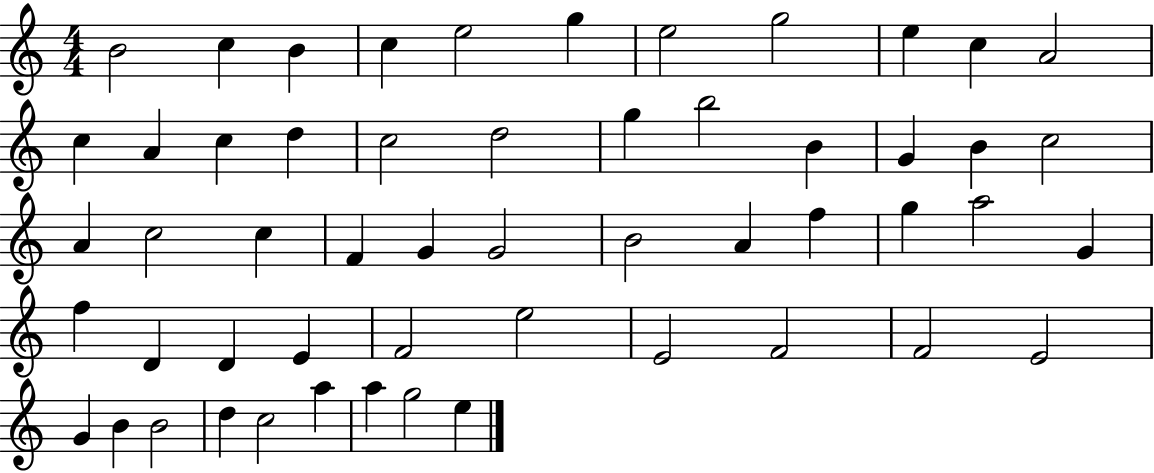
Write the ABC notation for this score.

X:1
T:
M:4/4
L:1/8
K:C
B4 c2 B2 | c2 e4 g2 | e4 g4 | e2 c2 A4 |
c2 A2 c2 d2 | c4 d4 | g2 b4 B2 | G2 B2 c4 |
A2 c4 c2 | F2 G2 G4 | B4 A2 f2 | g2 a4 G2 |
f2 D2 D2 E2 | F4 e4 | E4 F4 | F4 E4 |
G2 B2 B4 | d2 c4 a2 | a2 g4 e2 |]